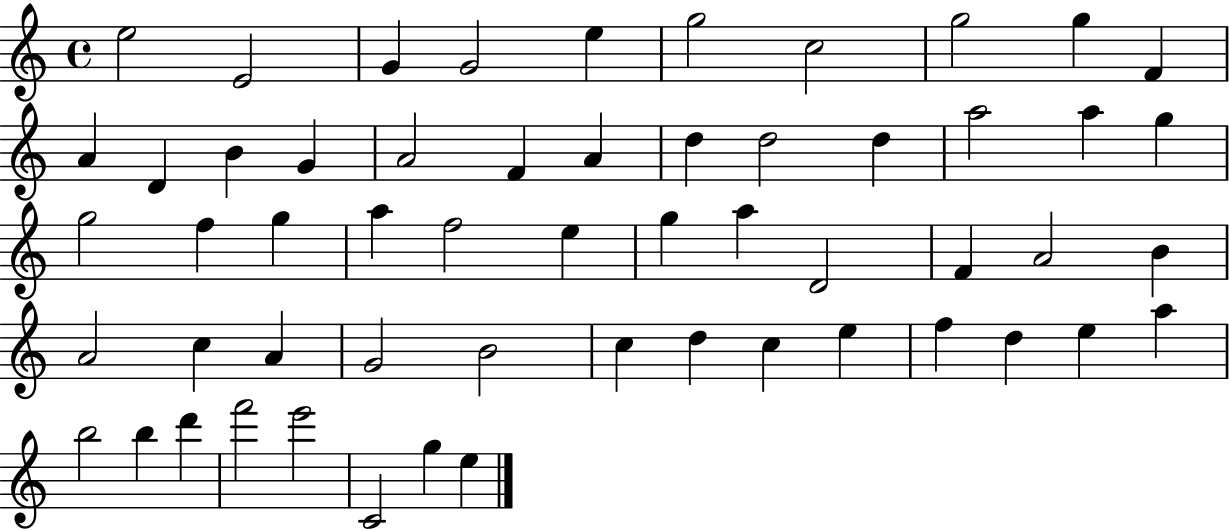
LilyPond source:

{
  \clef treble
  \time 4/4
  \defaultTimeSignature
  \key c \major
  e''2 e'2 | g'4 g'2 e''4 | g''2 c''2 | g''2 g''4 f'4 | \break a'4 d'4 b'4 g'4 | a'2 f'4 a'4 | d''4 d''2 d''4 | a''2 a''4 g''4 | \break g''2 f''4 g''4 | a''4 f''2 e''4 | g''4 a''4 d'2 | f'4 a'2 b'4 | \break a'2 c''4 a'4 | g'2 b'2 | c''4 d''4 c''4 e''4 | f''4 d''4 e''4 a''4 | \break b''2 b''4 d'''4 | f'''2 e'''2 | c'2 g''4 e''4 | \bar "|."
}